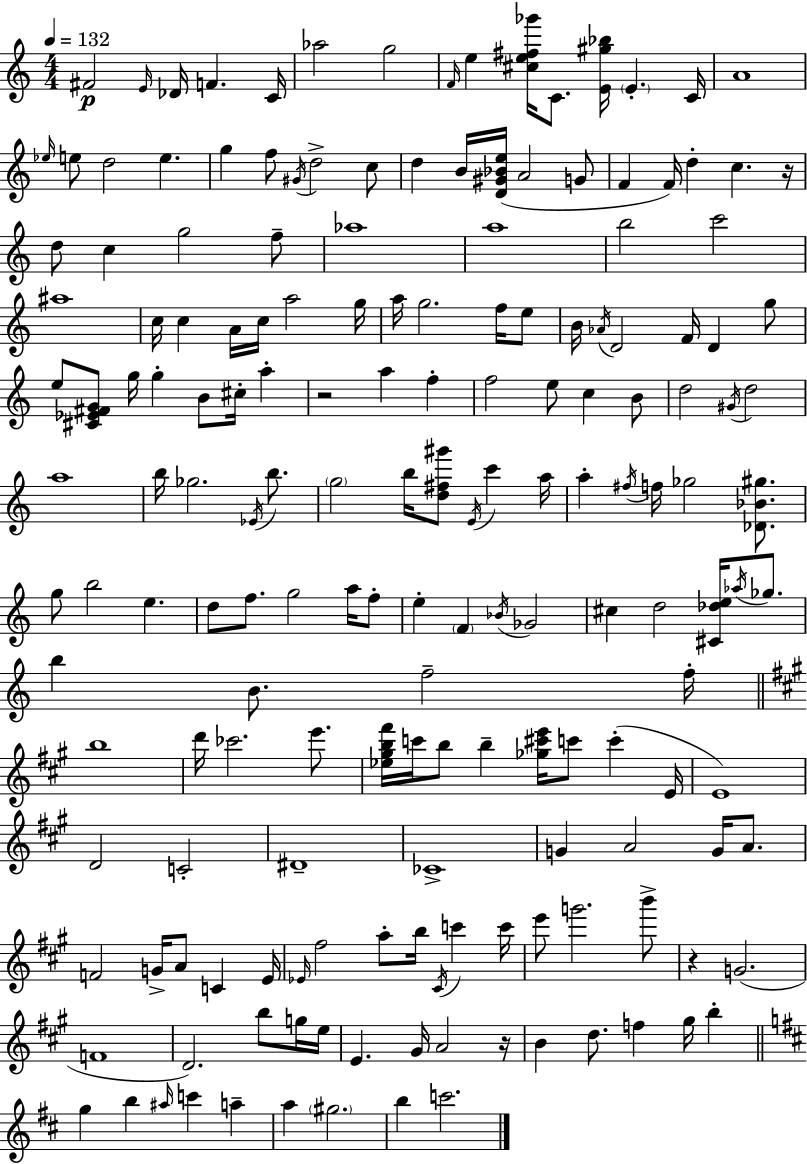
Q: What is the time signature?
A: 4/4